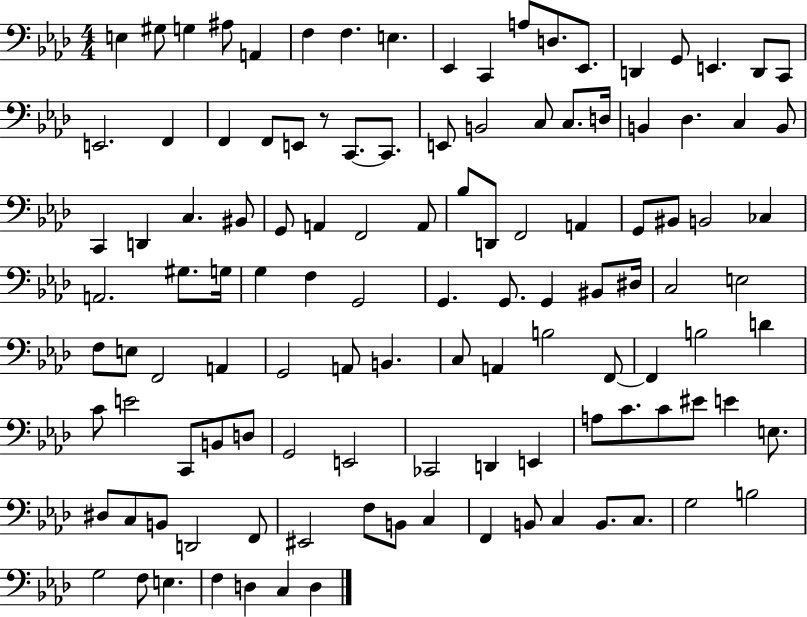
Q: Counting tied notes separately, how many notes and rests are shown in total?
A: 117